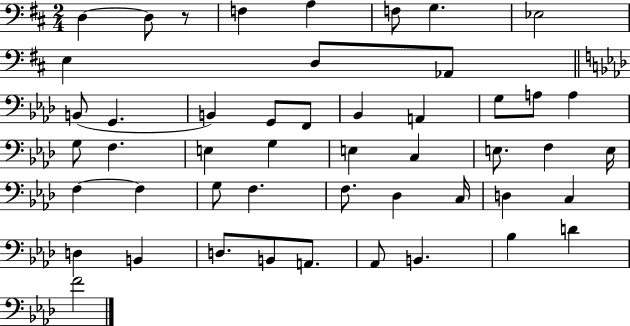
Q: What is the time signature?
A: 2/4